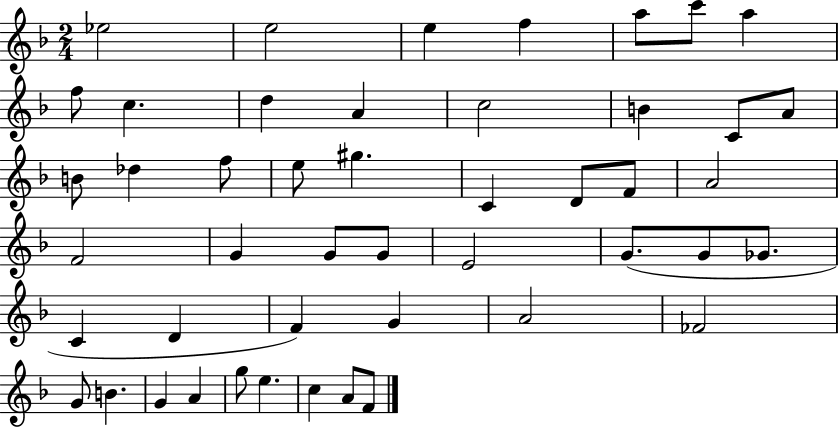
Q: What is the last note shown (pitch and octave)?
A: F4